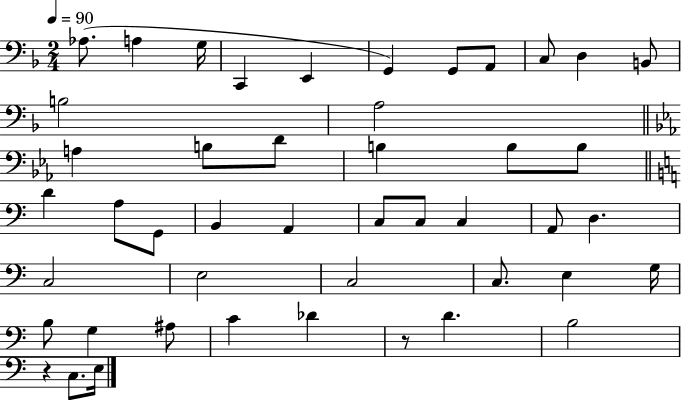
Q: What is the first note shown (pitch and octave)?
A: Ab3